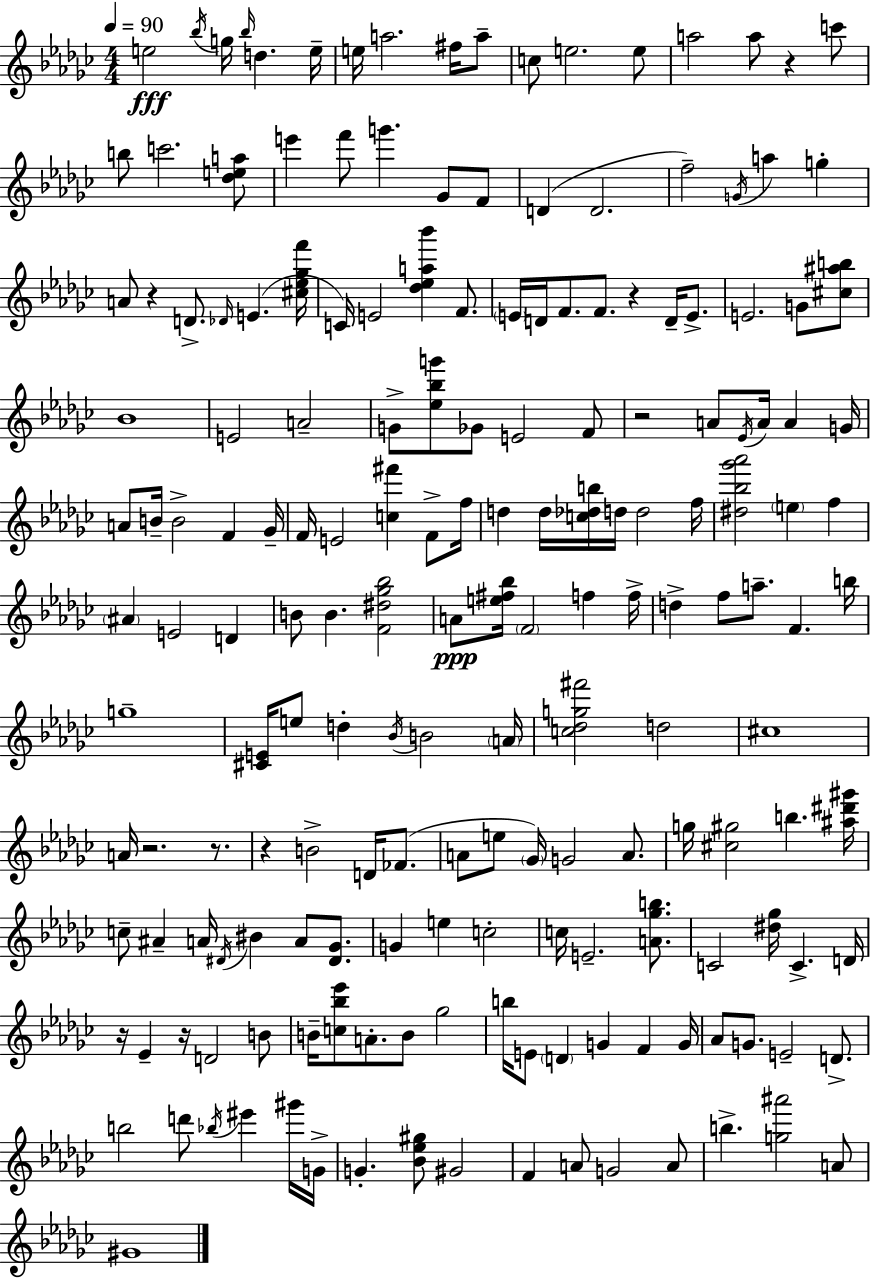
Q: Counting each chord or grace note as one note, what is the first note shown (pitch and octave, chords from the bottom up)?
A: E5